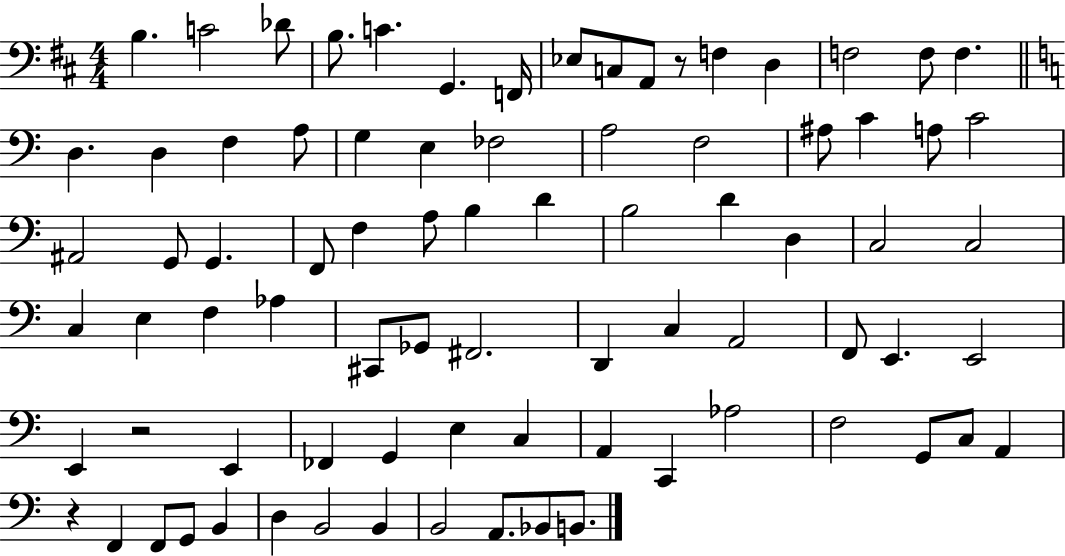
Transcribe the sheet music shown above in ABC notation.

X:1
T:
M:4/4
L:1/8
K:D clef=bass
B,3 =C4 _D | B,3/2 =C3 G,,3 =F,,/2 | _E, =C, A,, z =F,2 D,2 | =F,4 =F, =F,3 ||
K:C clef=bass
D,3 D,2 F,2 A, | G,2 E,2 _F,4 | A,4 F,4 | ^A, C2 =A, C4 |
^A,,4 G,, G,,3 | F,, F,2 A, B,2 D2 | B,4 D2 D,2 | C,4 C,4 |
C,2 E,2 F,2 _A,2 | ^C,, _G,, ^F,,6 | D,,2 C,2 A,,4 | F,, E,,3 E,,4 |
E,,2 z4 E,,2 | _F,,2 G,,2 E,2 C,2 | A,,2 C,,2 _A,4 | F,4 G,, C, A,,2 |
z2 F,,2 F,, G,, B,,2 | D,2 B,,4 B,,2 | B,,4 A,,3/2 _B,, =B,,3/2 |]